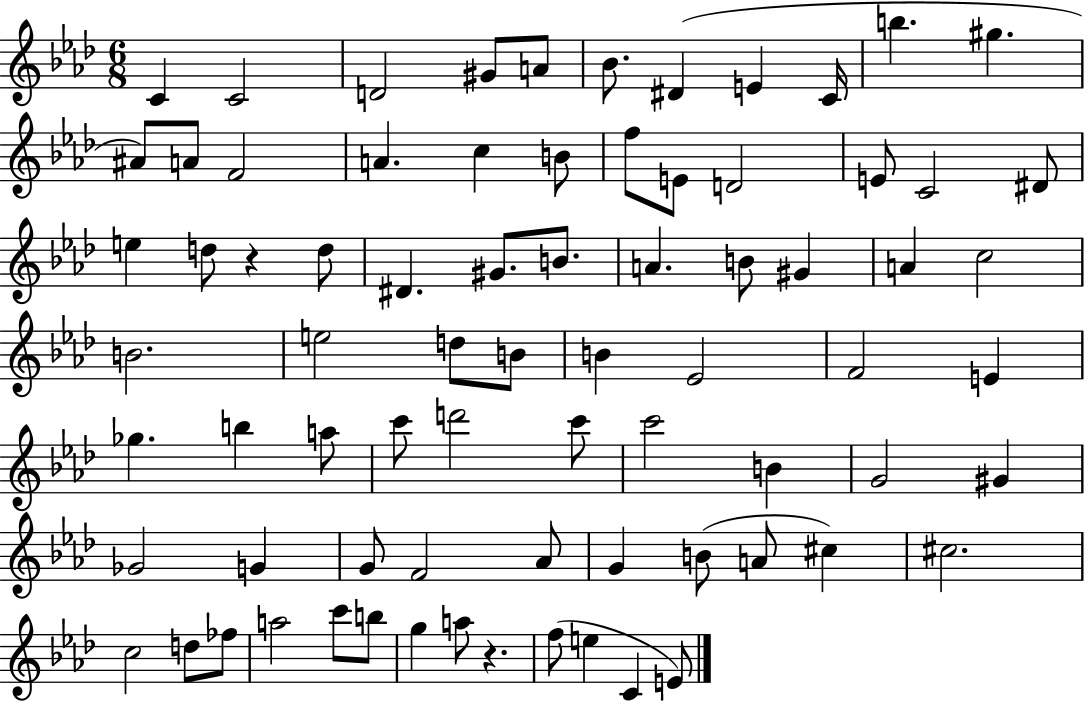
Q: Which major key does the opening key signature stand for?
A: Ab major